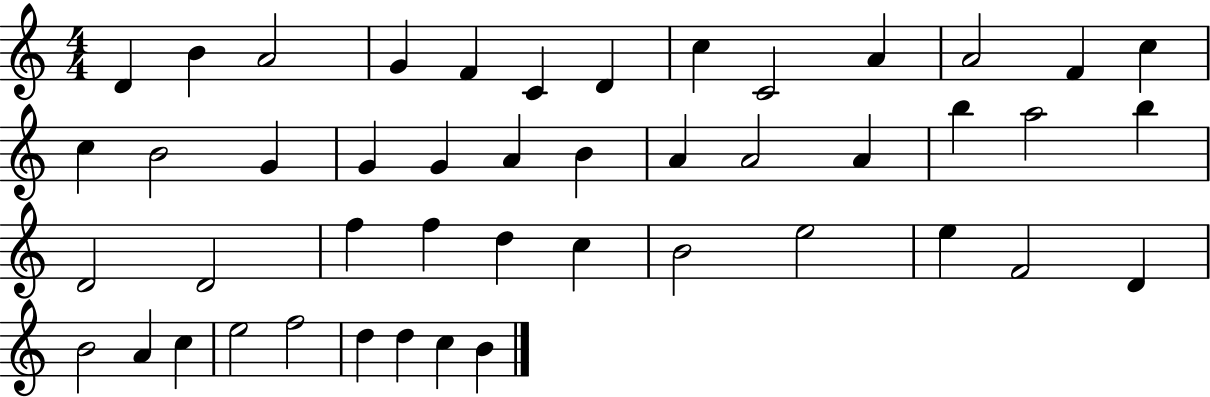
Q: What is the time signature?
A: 4/4